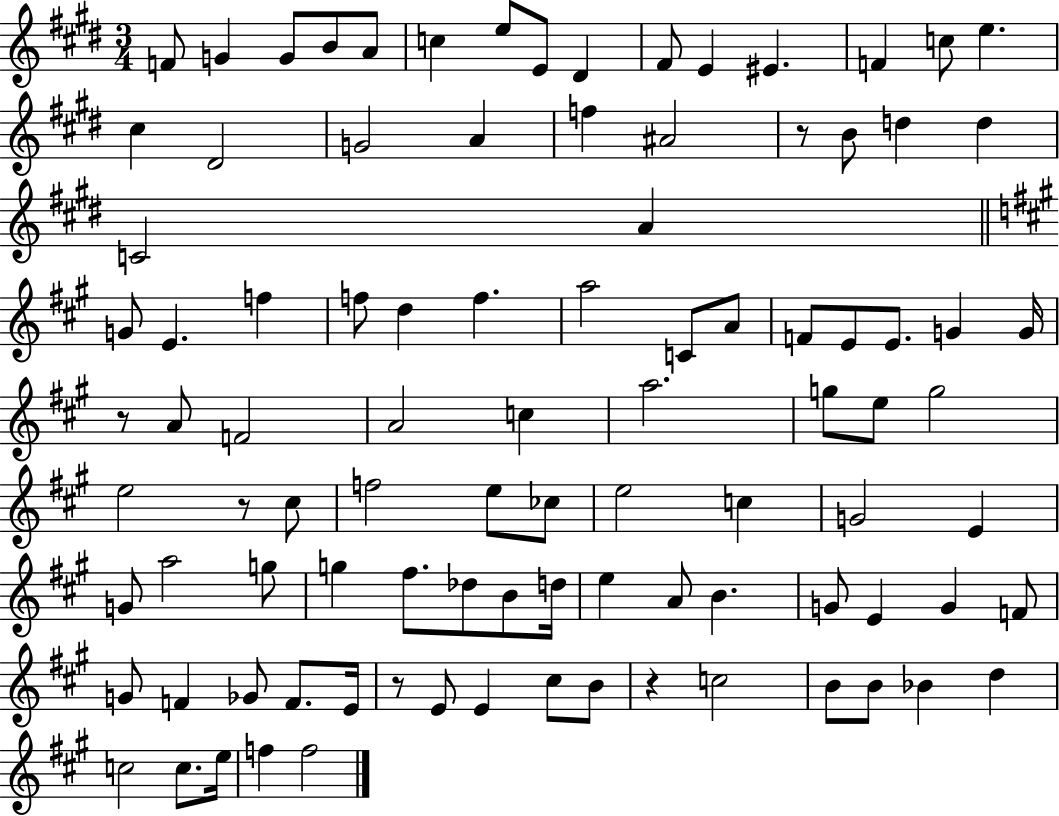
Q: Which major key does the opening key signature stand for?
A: E major